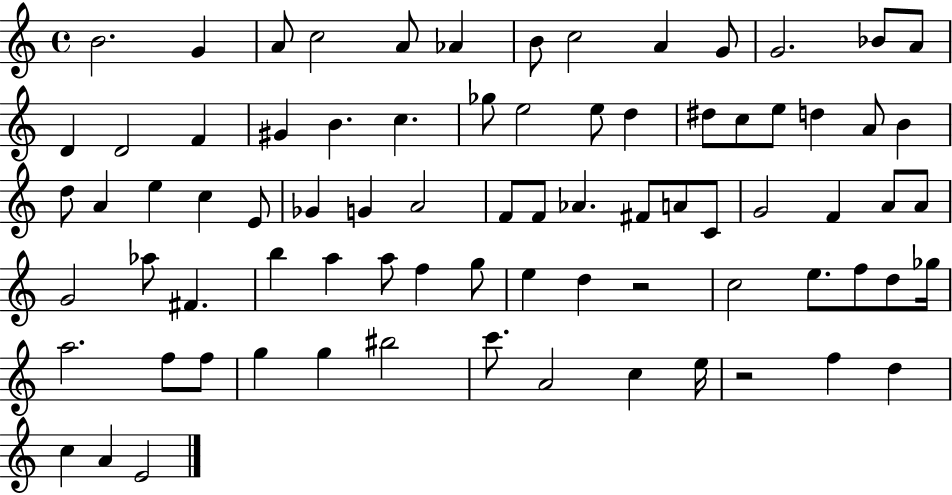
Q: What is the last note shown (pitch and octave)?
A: E4